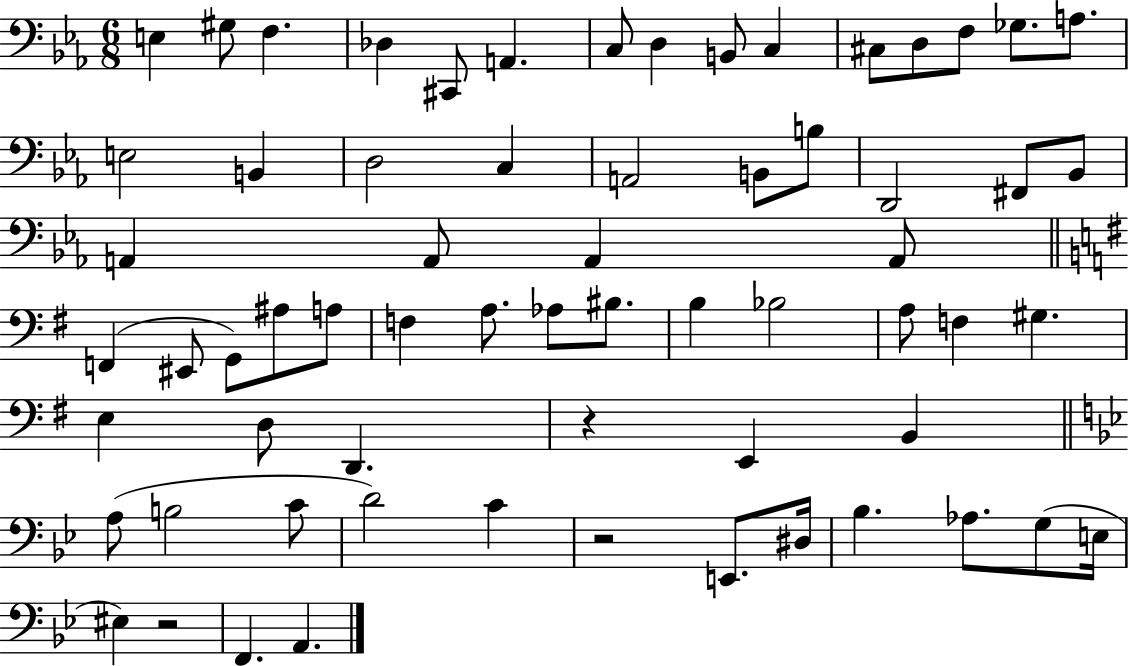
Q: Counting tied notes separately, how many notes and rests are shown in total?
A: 65